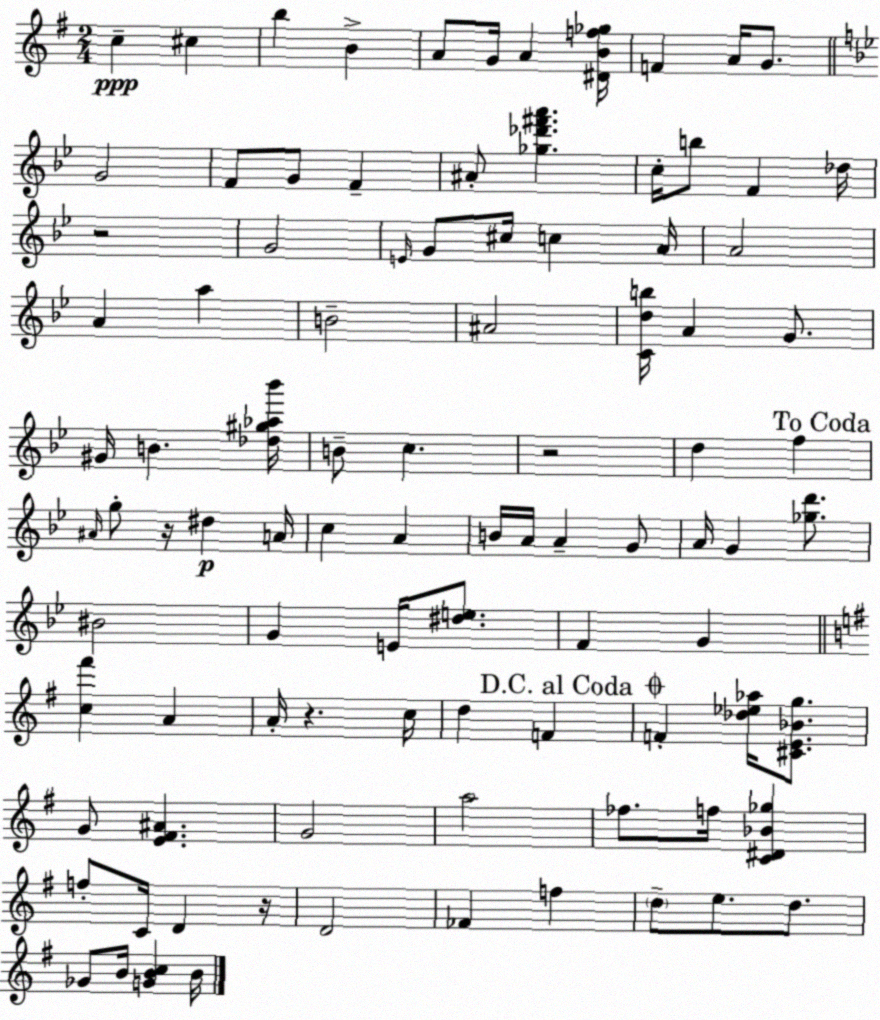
X:1
T:
M:2/4
L:1/8
K:Em
!ppp!!tenuto!c2 ^c2 | b2 !accent!B2 | A G/2 A2 [^DB=f_g]/2 | =F2 A/2 G3/2 ||
K:Bb
G4 | F G !tenuto!F2 | .^A [_g_d'^f'=a']3 | .c/2 =b F2 _d/2 |
z4 | G4 | {=E/2} G ^c/2 =c2 A/2 | A4 |
A2 a2 | !tenuto!=B4 | ^A4 | [Cd=b]/2 A2 G3/2 |
^G/2 =B3 [_d^g_a_b']/2 | !tenuto!=B c3 | z4 | d2 f2 "^To Coda"|
{^A/2} .g z/2 !p!^d2 =A/2 | c2 A2 | =B/2 A/2 !tenuto!A2 G | A/2 G2 [_gd']3/2 |
^B4 | G2 =E/2 [^d=e]3/2 | F2 G2 ||
K:Em
[cf']2 A2 | .A/2 z3 c/2 | d2 =F2 "^D.C. al Coda"| !coda!.=F2 [_d_e_a]/2 [^C=E_Bg]3/2 |
G [EF^A]3 | G4 | a4 | _f3/2 =f/2 [C^D_B_g]2 |
.=f C/2 D2 z/2 | D4 | _F2 =f2 | !tenuto!d e3/2 d3/2 |
_G B/2 [=GBc]2 B/2 |]